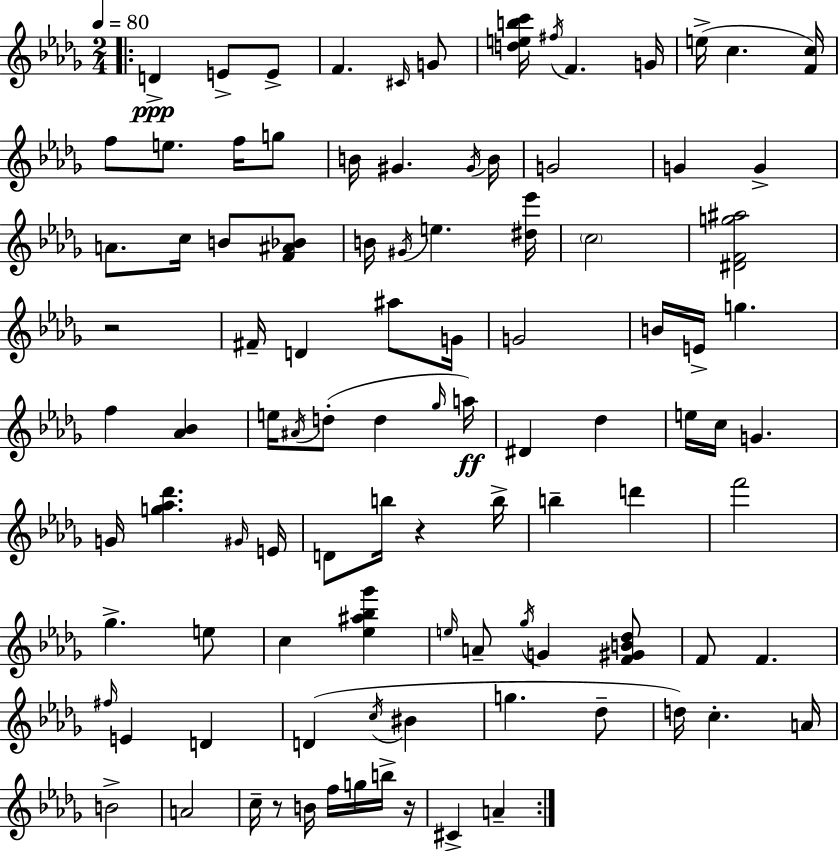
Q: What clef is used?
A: treble